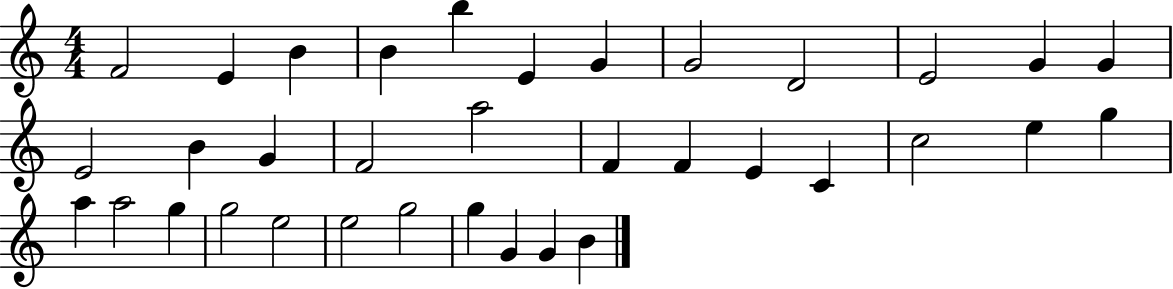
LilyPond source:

{
  \clef treble
  \numericTimeSignature
  \time 4/4
  \key c \major
  f'2 e'4 b'4 | b'4 b''4 e'4 g'4 | g'2 d'2 | e'2 g'4 g'4 | \break e'2 b'4 g'4 | f'2 a''2 | f'4 f'4 e'4 c'4 | c''2 e''4 g''4 | \break a''4 a''2 g''4 | g''2 e''2 | e''2 g''2 | g''4 g'4 g'4 b'4 | \break \bar "|."
}